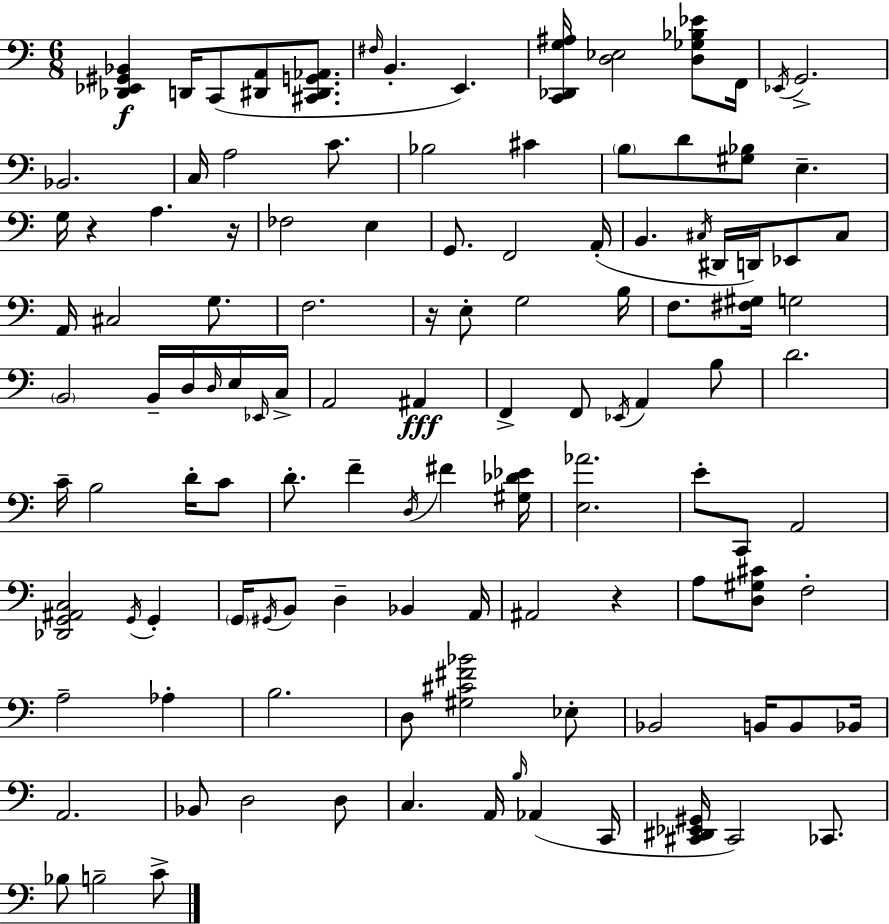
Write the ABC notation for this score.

X:1
T:
M:6/8
L:1/8
K:C clef=bass
!f![_D,,_E,,^G,,_B,,]2 =D,,/2 (C,, [^D,,A,,] [^C,,^D,,=G,,_A,,]3/2 | {^F,/2} .B,,3 E,,3) | [C,,_D,,G,^A,]/2 [=D,_E,]4 [=D,_G,_B,_E] F,,/2 | {/_E,,/2} !accent!G,,6 |
_B,,6 | C,/2 A,4 C3/2 | _B,4 ^C2 | B, D [^G,_B,] !tenuto!E,3 |
G,/2 z2 A,3 z/2 | _F,4 E,2 | G,,3/2 F,,4 (.A,,/2 | B,,3 {/^C,/2} ^D,,/2 =D,,/2) _E,, ^C, |
A,,/2 ^C,4 G,3/2 | F,6 | z/2 .E, G,4 B,/2 | F,3/2 [^F,^G,]/2 =G,4 |
B,,4 !tenuto!B,,/2 D,/2 {D,/2} E,/2 {_E,,/2} !accent!C,/2 | A,,4 !fff!^A,,2 | !accent!F,,2 F,, {/_E,,/2} A,,2 B, | D6 |
!tenuto!C/2 B,4 .D/2 C | .D3/2 !tenuto!F2 {/D,/2} ^F2 [^G,_D_E]/2 | [E,_A]6 | .E C,, A,,4 |
[_D,,G,,^A,,C,]4 {/G,,/2} .G,,2 | G,,/2 {/^G,,/2} B,, !tenuto!D,2 _B,,2 A,,/2 | ^A,,4 z2 | A, [D,^G,^C] .F,4 |
!tenuto!A,4 ._A,2 | B,6 | D, [^G,^C^F_B]4 ._E, | _B,,4 =B,,/2 =B,, _B,,/2 |
A,,6 | _B,, D,4 D, | C,3 A,,/2 {B,/2} (_A,,2 C,,/2 | [^C,,^D,,_E,,^G,,]/2 ^C,,4) _C,,3/2 |
_B, !tenuto!=B,4 !accent!C |]